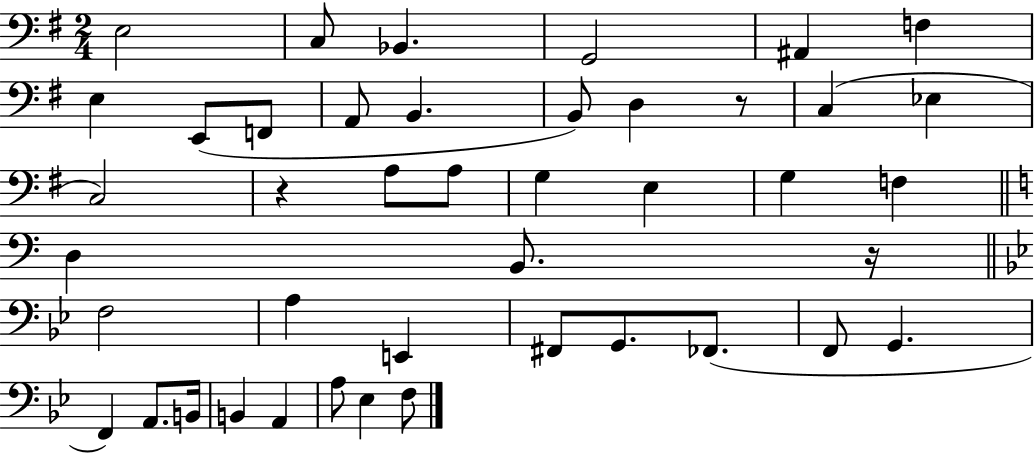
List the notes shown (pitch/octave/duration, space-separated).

E3/h C3/e Bb2/q. G2/h A#2/q F3/q E3/q E2/e F2/e A2/e B2/q. B2/e D3/q R/e C3/q Eb3/q C3/h R/q A3/e A3/e G3/q E3/q G3/q F3/q D3/q B2/e. R/s F3/h A3/q E2/q F#2/e G2/e. Fb2/e. F2/e G2/q. F2/q A2/e. B2/s B2/q A2/q A3/e Eb3/q F3/e